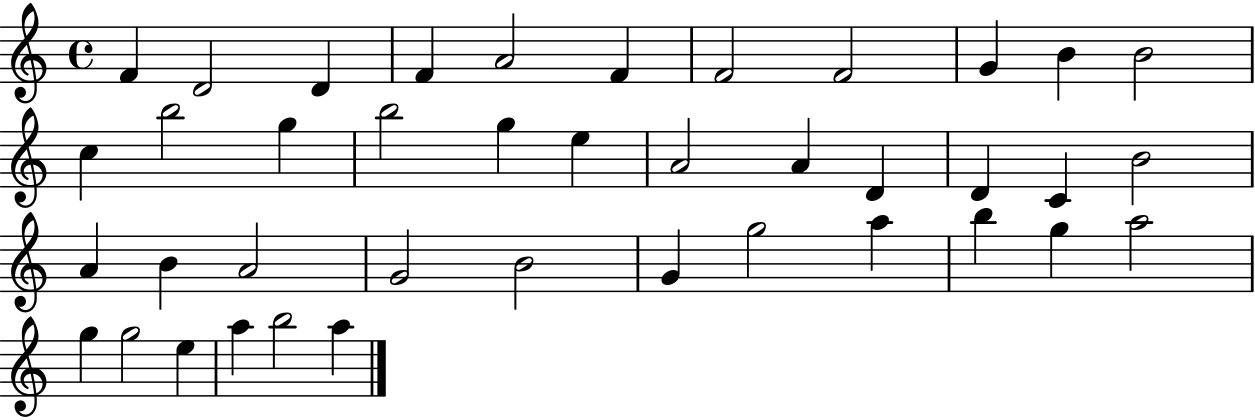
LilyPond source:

{
  \clef treble
  \time 4/4
  \defaultTimeSignature
  \key c \major
  f'4 d'2 d'4 | f'4 a'2 f'4 | f'2 f'2 | g'4 b'4 b'2 | \break c''4 b''2 g''4 | b''2 g''4 e''4 | a'2 a'4 d'4 | d'4 c'4 b'2 | \break a'4 b'4 a'2 | g'2 b'2 | g'4 g''2 a''4 | b''4 g''4 a''2 | \break g''4 g''2 e''4 | a''4 b''2 a''4 | \bar "|."
}